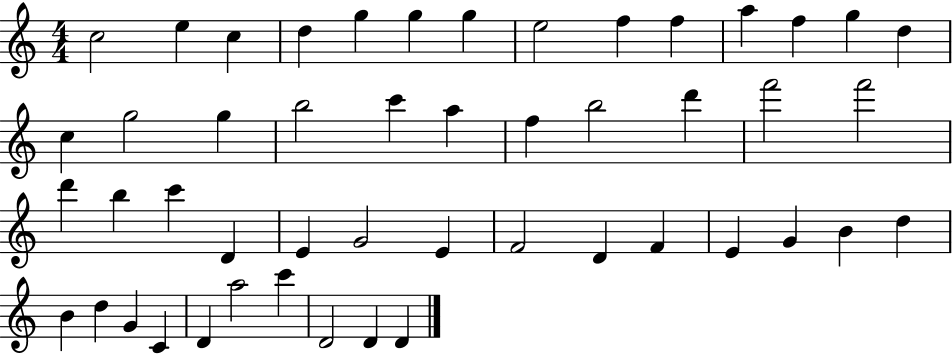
C5/h E5/q C5/q D5/q G5/q G5/q G5/q E5/h F5/q F5/q A5/q F5/q G5/q D5/q C5/q G5/h G5/q B5/h C6/q A5/q F5/q B5/h D6/q F6/h F6/h D6/q B5/q C6/q D4/q E4/q G4/h E4/q F4/h D4/q F4/q E4/q G4/q B4/q D5/q B4/q D5/q G4/q C4/q D4/q A5/h C6/q D4/h D4/q D4/q